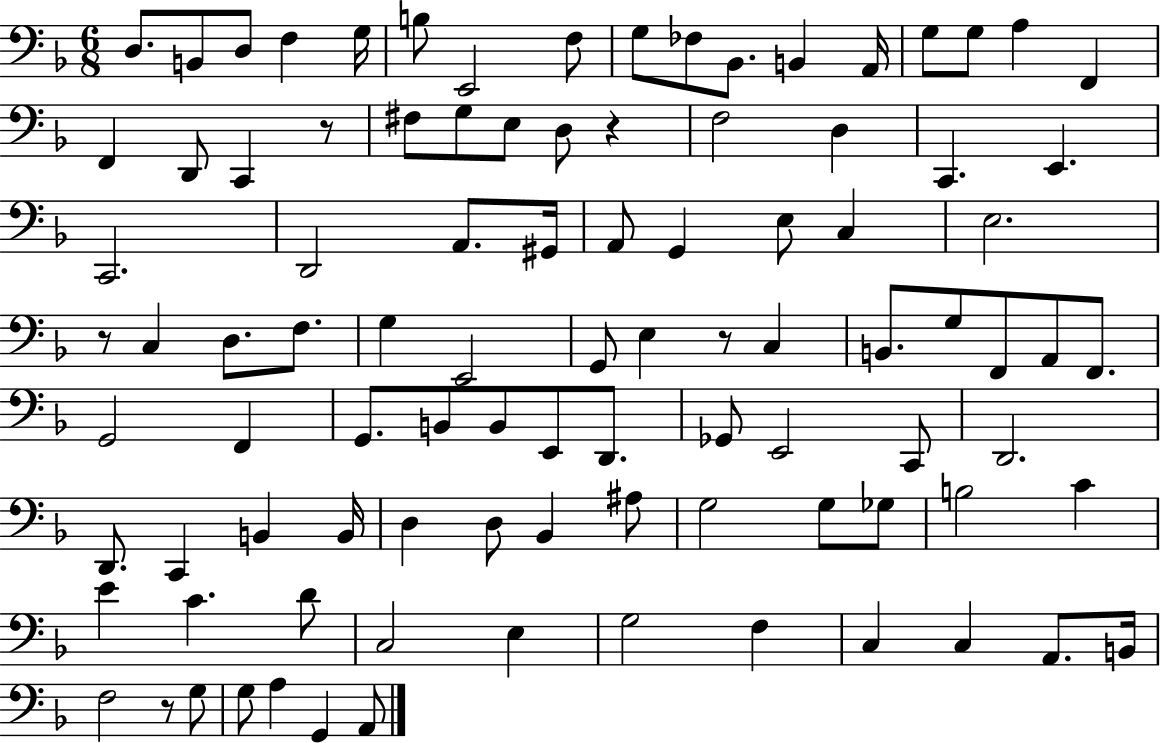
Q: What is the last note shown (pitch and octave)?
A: A2